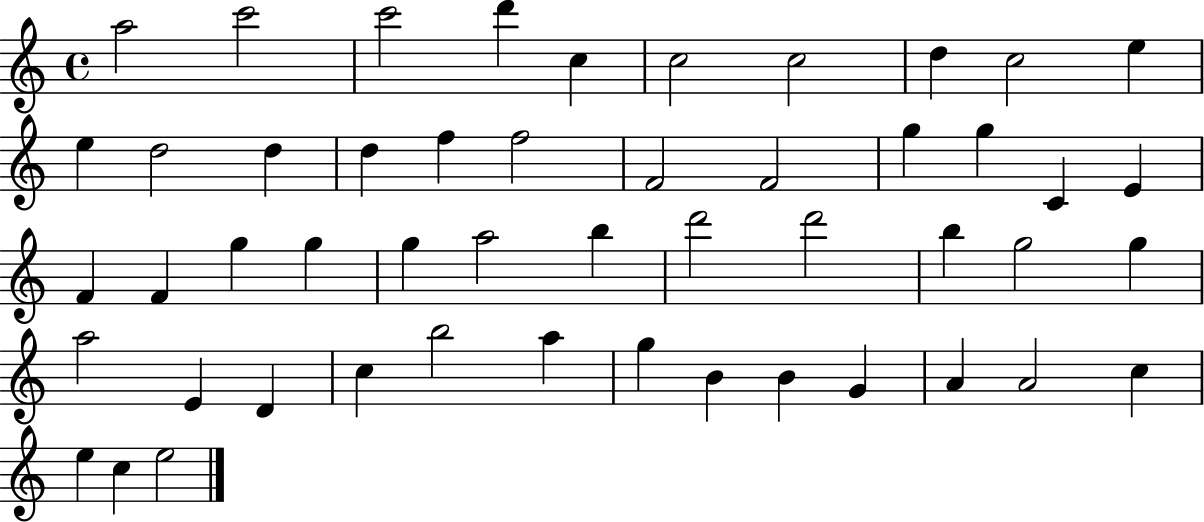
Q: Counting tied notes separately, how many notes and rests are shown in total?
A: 50